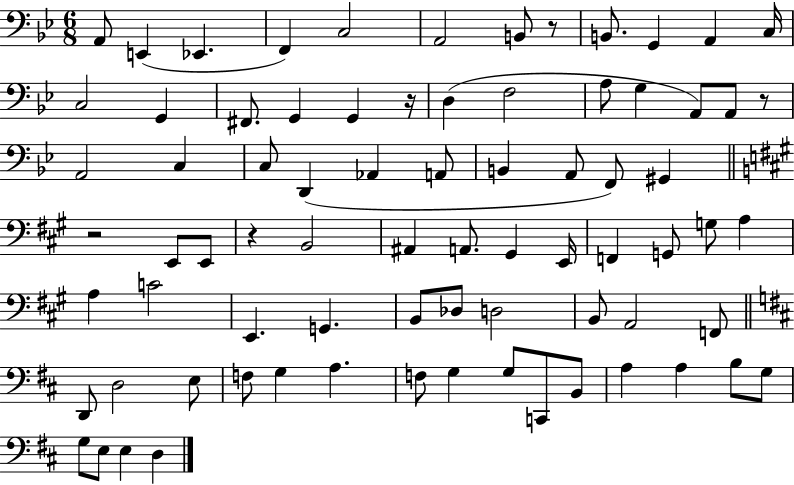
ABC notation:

X:1
T:
M:6/8
L:1/8
K:Bb clef=bass
A,, (=E,,2 _E,,3 | F,,2) C,4 | A,,4 =B,, z | =B,,3/2 G,,2 A,,2 C,/2 |
C,4 G,,2 | ^F,,3/2 G,,2 G,,2 z/2 | (D,2 F,4 | A, G,2 A,,) A,, z |
A,,4 C,2 | C, (D,,2 _A,,2 =A,, | =B,,2 A,, F,,) ^G,,2 ||
K:A clef=bass
z4 E,, E,, | z2 B,,4 | ^A,,2 =A,,3/2 G,,2 E,,/2 | =F,,2 =G,, =G, A,2 |
A,2 =C4 | E,,3 =G,,3 | B,, _D, =D,4 | B,, A,,4 =F,, ||
K:Bm clef=bass
D,, D,4 E, | =F, G,2 A,3 | =F, G,2 G, =C,, B,, | A,2 A,2 B, G, |
G, E, E,2 D,2 |]